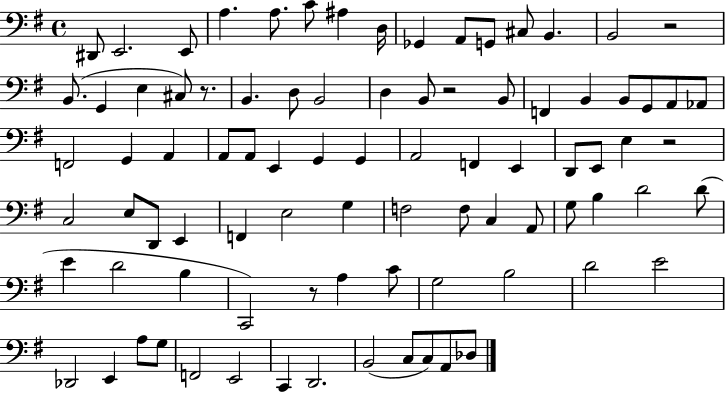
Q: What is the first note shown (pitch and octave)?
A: D#2